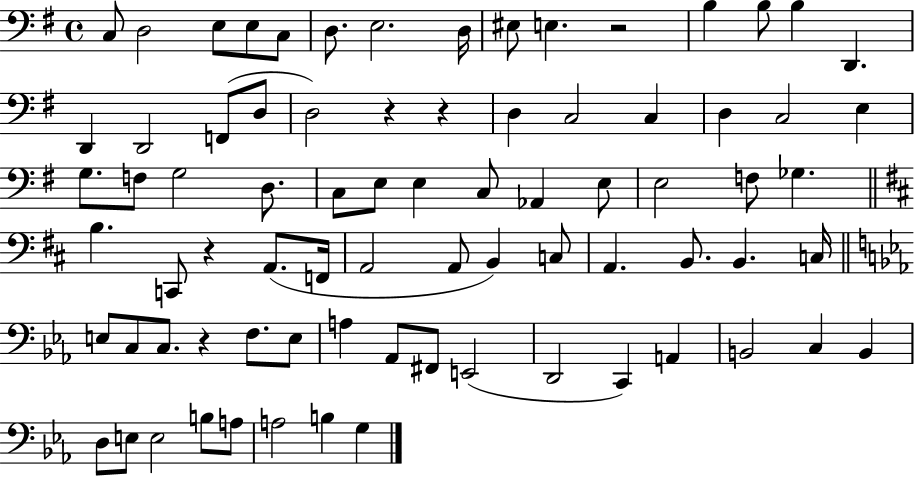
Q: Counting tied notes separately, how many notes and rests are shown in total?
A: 78